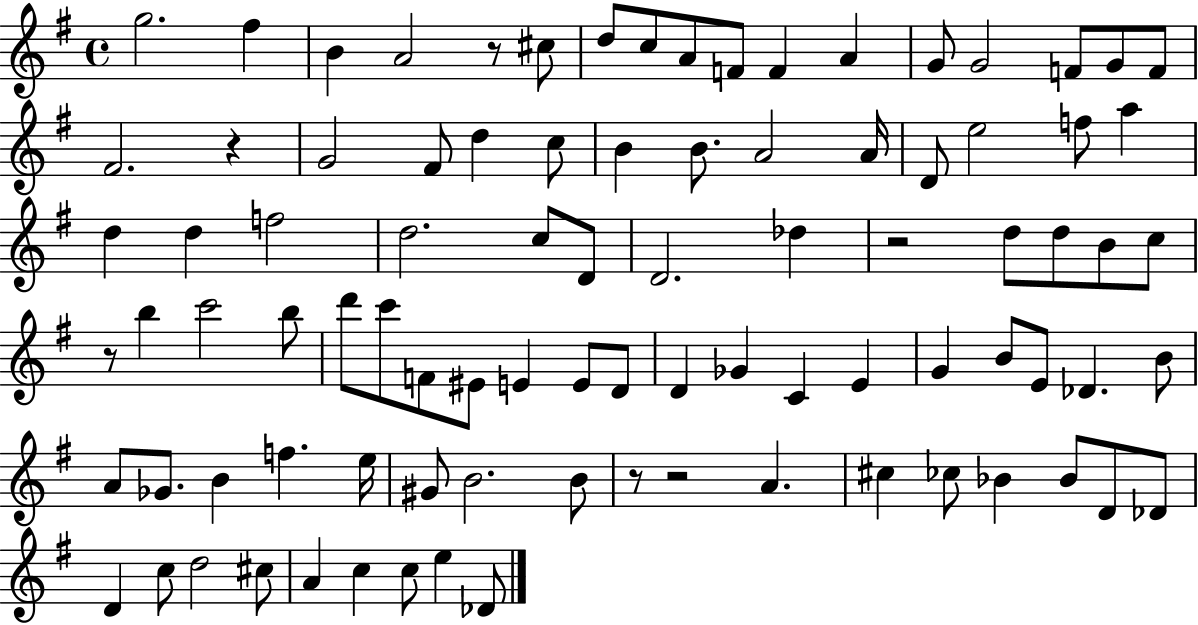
X:1
T:
M:C
L:1/8
K:G
g6 f2 | B2 A4 z ^c | d c A =F =F2 A2 | G G4 =F G =F |
F6 z2 | G4 F d2 c | B2 B3/2 A4 A/2 | D e4 =f a2 |
d2 d2 =f4 | d6 c D | D6 _d2 | z4 d d B c |
z b2 c'4 b | d' c' =F ^E =E2 =E D | D2 _G2 C2 E2 | G2 B E _D3 B |
A _G3/2 B2 =f3 e/2 | ^G B6 B | z z4 A3 | ^c2 _c _B2 _B D _D |
D2 c d4 ^c | A2 c2 c e2 _D |]